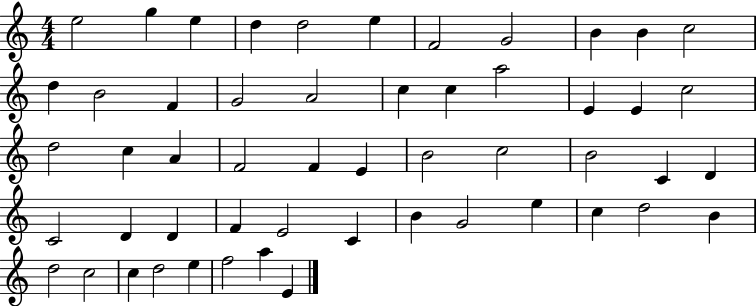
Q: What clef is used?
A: treble